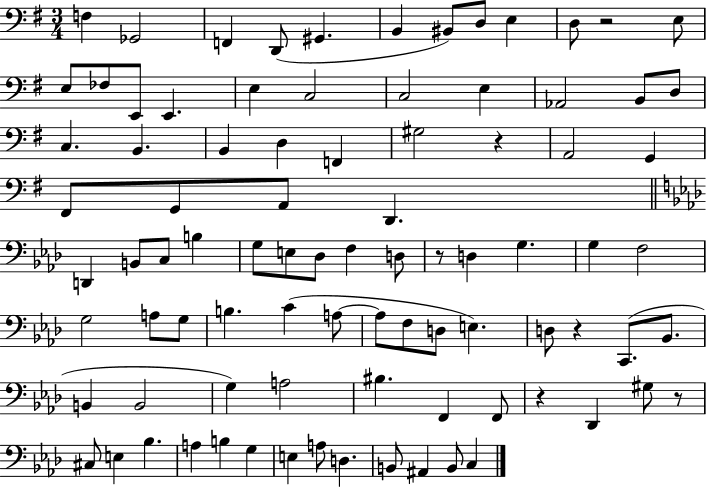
X:1
T:
M:3/4
L:1/8
K:G clef=bass
=F,2 _G,,4 | =F,,2 (D,, ^G,,3 | B,,2 ^B,,) D, E,2 | D, z4 E, |
E, _F, E,, E,,3 | E,2 C,4 | C,4 E,2 | _A,,4 B,, D, |
C,3 B,,3 | B,,2 D,2 =F,,2 | ^G,4 z2 | A,,4 G,,2 |
F,, G,, A,, D,,3 ||
K:Ab clef=bass
=D,,2 =B,, C, =B,2 | G, =E, D, F,2 =D, | z =D,2 G,3 | G,2 F,4 |
G,4 =A, G, | =B,3 (C2 =A,- | =A, F, =D, =E,3) | =D, z2 (C,,3/2 B,,3/2 |
=B,,2 =B,,4 | G,2) =A,4 | ^B,3 F,,2 F,, | z2 D,,2 ^G, z |
^C, =E,2 B,3 | =A,2 =B,2 G,2 | =E,2 =A, =D,3 | =B,, ^A,,2 =B,, C,2 |]